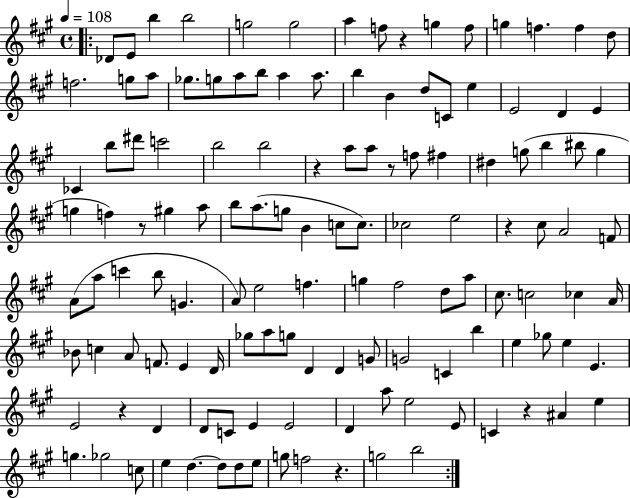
X:1
T:
M:C
L:1/8
Q:1/4=108
K:A
|: _D E b2 b4 | =g4 =g4 | a2 =f z2 =g2 =f | =g2 =f3 =f2 d |
=f6 =g a | _g3/2 =g a b a2 a3/2 | b2 B2 d =C e2 | E4 D2 E2 |
_C2 b ^d' =c'4 | b4 b4 | z2 a a z =f ^f2 | ^d2 (=g b2 ^b =g2 |
=g2 =f2) z ^g2 a | b (a3/2 =g B2 =c =c3/2) | _c4 e4 | z2 c A4 =F |
(A a =c'2 b =G3 | A) e4 =f3 | =g2 f4 d a | c3/2 =c4 _c2 A/2 |
_B =c2 A =F3/2 E2 D/2 | _g a =g D2 D2 =G | =G4 =C2 b2 | e2 _g e2 E3 |
E4 z2 D2 | D =C E2 E4 | D2 a e4 E | =C2 z2 ^A2 e2 |
=g3 _g4 =c | e2 d3- d d e | =g =f4 z3 | =g4 b4 :|